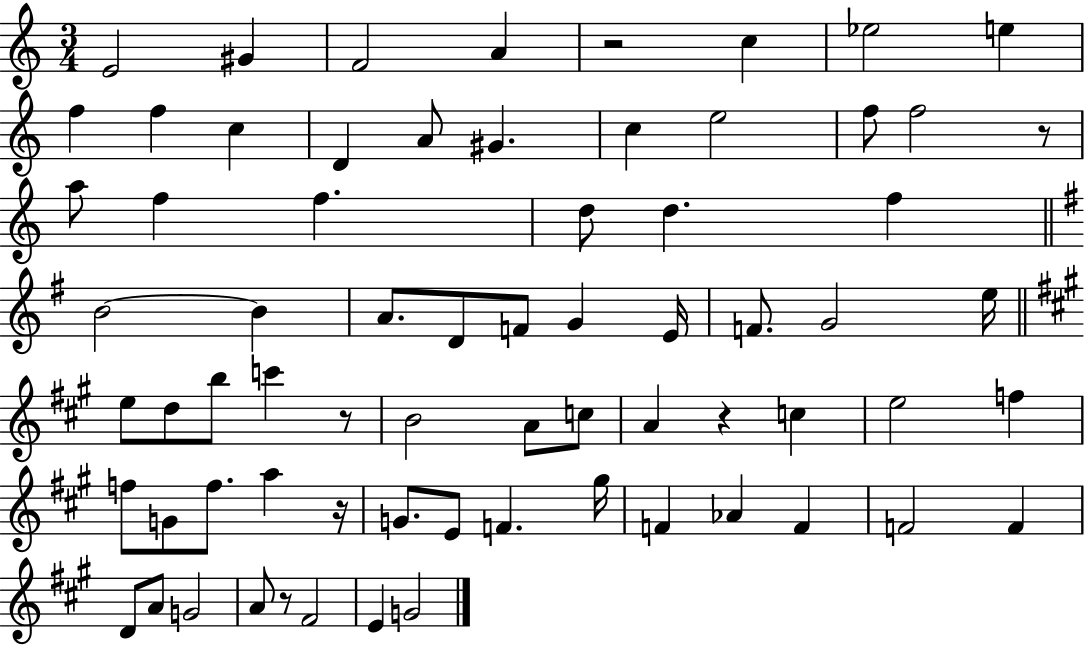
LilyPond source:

{
  \clef treble
  \numericTimeSignature
  \time 3/4
  \key c \major
  e'2 gis'4 | f'2 a'4 | r2 c''4 | ees''2 e''4 | \break f''4 f''4 c''4 | d'4 a'8 gis'4. | c''4 e''2 | f''8 f''2 r8 | \break a''8 f''4 f''4. | d''8 d''4. f''4 | \bar "||" \break \key g \major b'2~ b'4 | a'8. d'8 f'8 g'4 e'16 | f'8. g'2 e''16 | \bar "||" \break \key a \major e''8 d''8 b''8 c'''4 r8 | b'2 a'8 c''8 | a'4 r4 c''4 | e''2 f''4 | \break f''8 g'8 f''8. a''4 r16 | g'8. e'8 f'4. gis''16 | f'4 aes'4 f'4 | f'2 f'4 | \break d'8 a'8 g'2 | a'8 r8 fis'2 | e'4 g'2 | \bar "|."
}